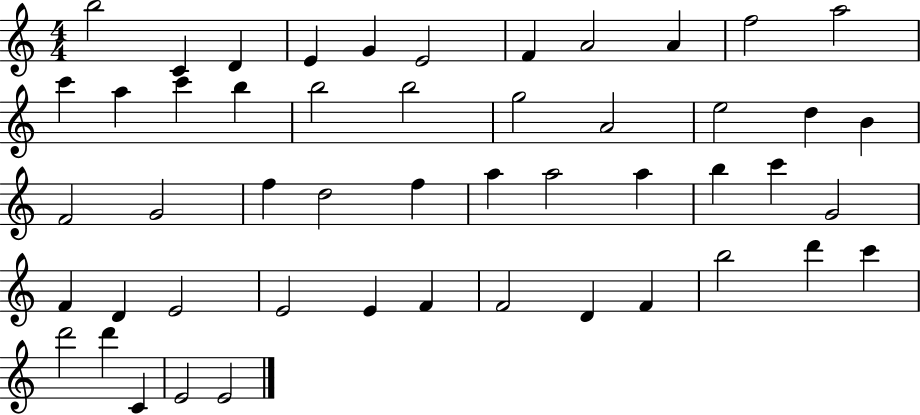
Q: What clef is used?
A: treble